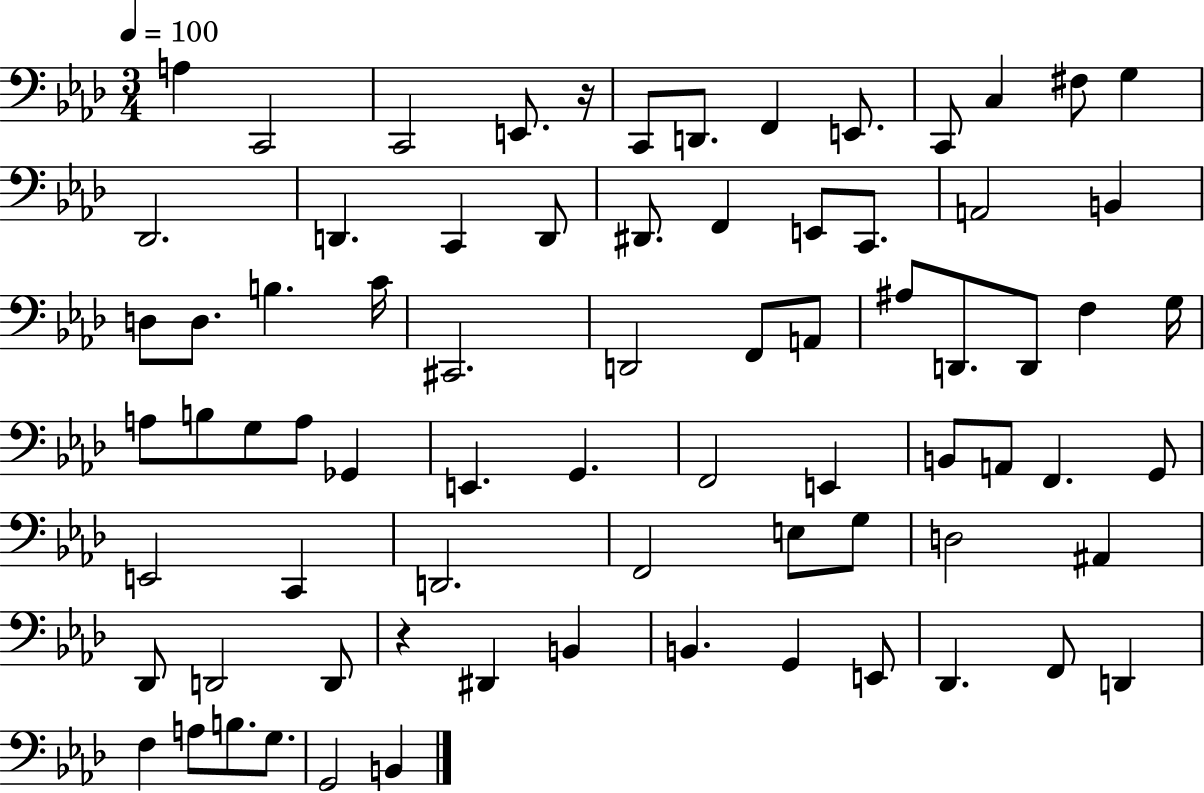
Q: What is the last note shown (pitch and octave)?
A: B2